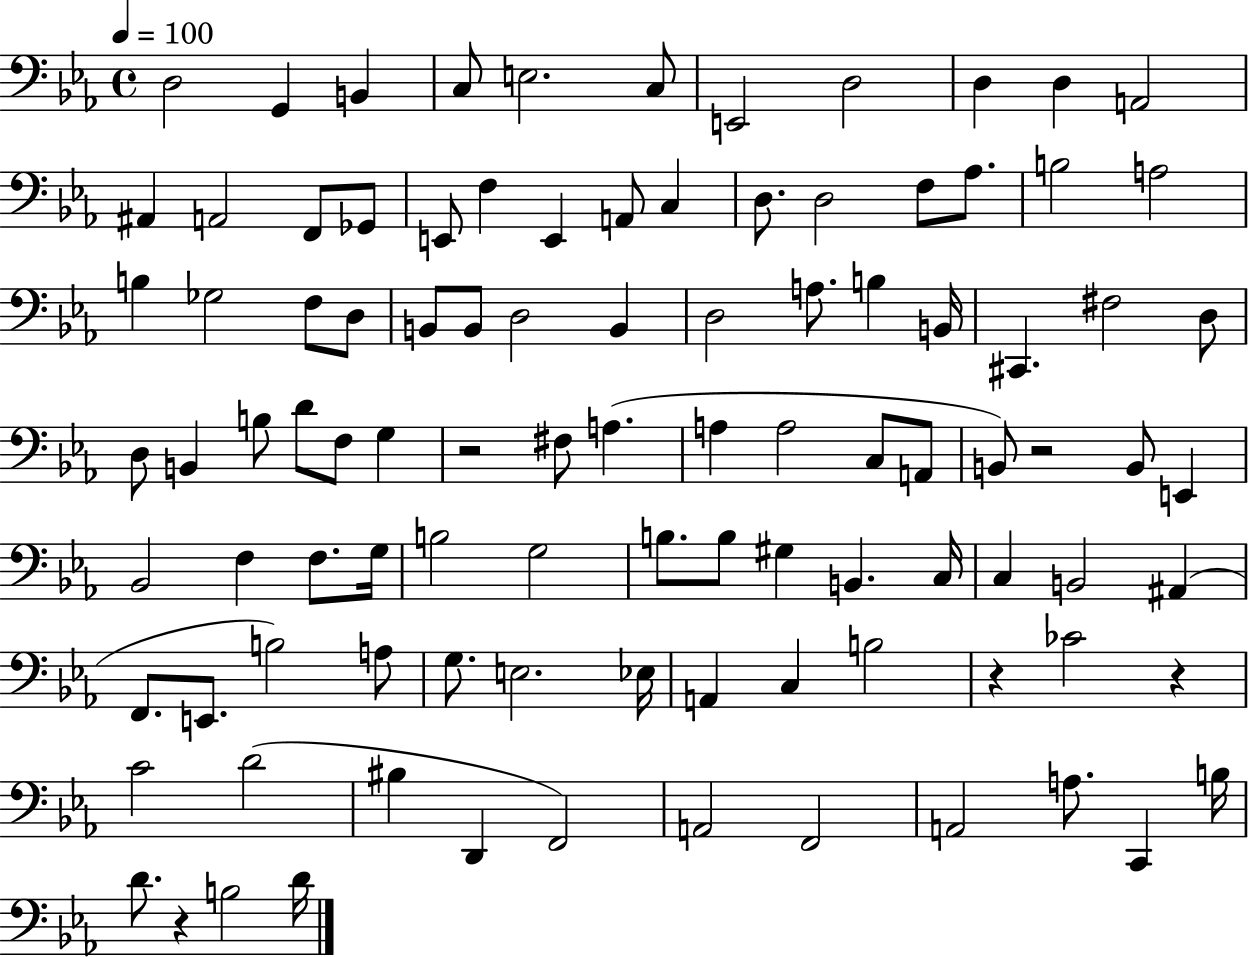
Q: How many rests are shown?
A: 5